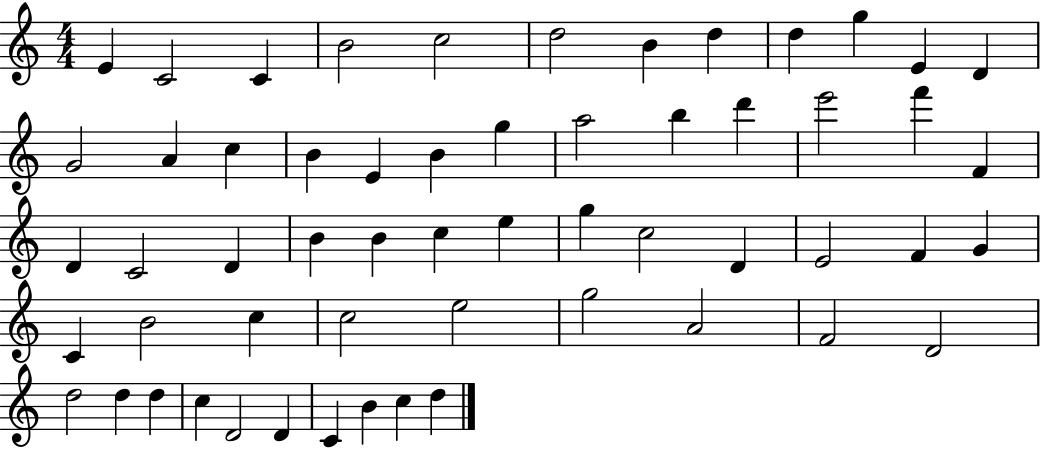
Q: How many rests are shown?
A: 0